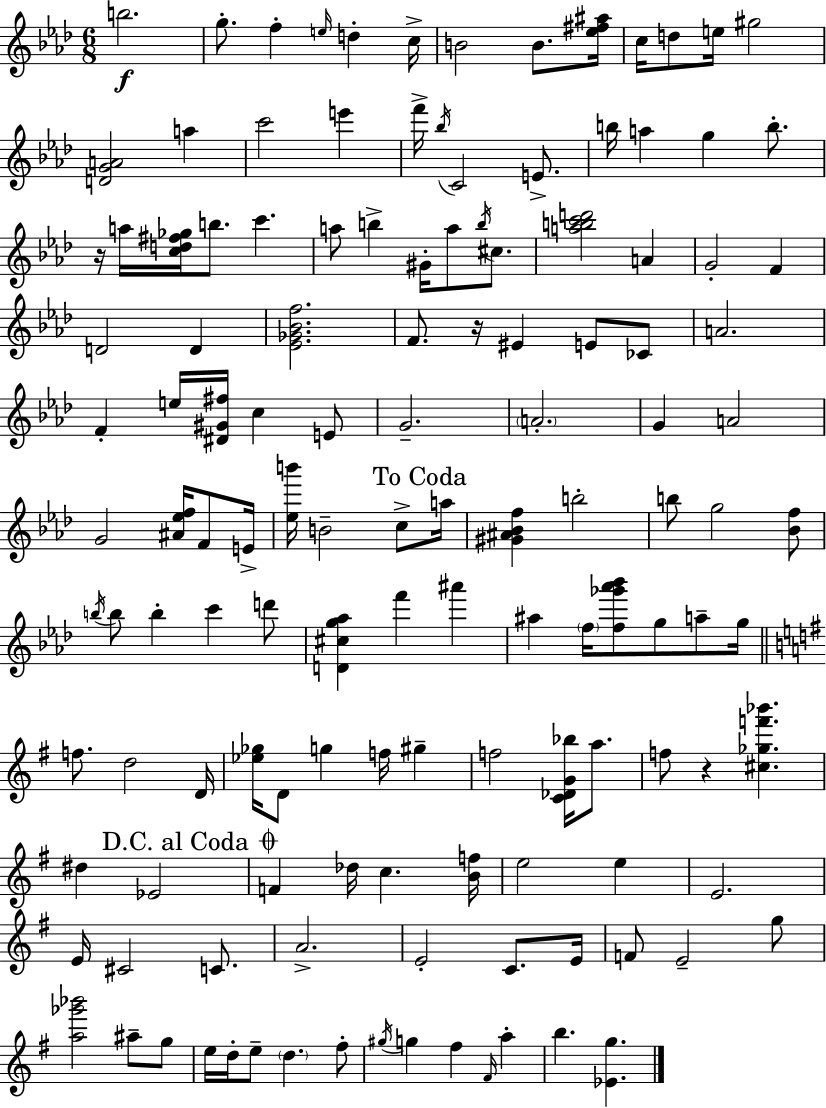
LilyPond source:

{
  \clef treble
  \numericTimeSignature
  \time 6/8
  \key f \minor
  b''2.\f | g''8.-. f''4-. \grace { e''16 } d''4-. c''16-> | b'2 b'8. <ees'' fis'' ais''>16 | c''16 d''8 e''16 gis''2 | \break <d' g' a'>2 a''4 | c'''2 e'''4 | f'''16-> \acciaccatura { bes''16 } c'2 e'8.-> | b''16 a''4 g''4 b''8.-. | \break r16 a''16 <c'' d'' fis'' ges''>16 b''8. c'''4. | a''8 b''4-> gis'16-. a''8 \acciaccatura { b''16 } cis''8. | <a'' b'' c''' d'''>2 a'4 | g'2-. f'4 | \break d'2 d'4 | <ees' ges' bes' f''>2. | f'8. r16 eis'4 e'8 ces'8 | a'2. | \break f'4-. e''16 <dis' gis' fis''>16 c''4 e'8 | g'2.-- | \parenthesize a'2.-. | g'4 a'2 | \break g'2 <ais' ees'' f''>16 f'8 e'16-> | <ees'' b'''>16 b'2-- c''8-> a''16 | \once \override Score.RehearsalMark.break-visibility = #begin-of-line-invisible \once \override Score.RehearsalMark.self-alignment-X = #RIGHT \mark "To Coda" <gis' ais' bes' f''>4 b''2-. | b''8 g''2 <bes' f''>8 | \break \acciaccatura { b''16 } b''8 b''4-. c'''4 d'''8 | <d' cis'' g'' aes''>4 f'''4 ais'''4 | ais''4 \parenthesize f''16 <f'' ges''' aes''' bes'''>8 g''8 a''8-- g''16 | \bar "||" \break \key g \major f''8. d''2 d'16 | <ees'' ges''>16 d'8 g''4 f''16 gis''4-- | f''2 <c' des' g' bes''>16 a''8. | f''8 r4 <cis'' ges'' f''' bes'''>4. | \break dis''4 ees'2 | \once \override Score.RehearsalMark.break-visibility = #begin-of-line-invisible \once \override Score.RehearsalMark.self-alignment-X = #RIGHT \mark "D.C. al Coda" <>^\markup { \musicglyph "scripts.coda" } f'4 des''16 c''4. <b' f''>16 | e''2 e''4 | e'2. | \break e'16 cis'2 c'8. | a'2.-> | e'2-. c'8. e'16 | f'8 e'2-- g''8 | \break <a'' ges''' bes'''>2 ais''8-- g''8 | e''16 d''16-. e''8-- \parenthesize d''4. fis''8-. | \acciaccatura { gis''16 } g''4 fis''4 \grace { fis'16 } a''4-. | b''4. <ees' g''>4. | \break \bar "|."
}